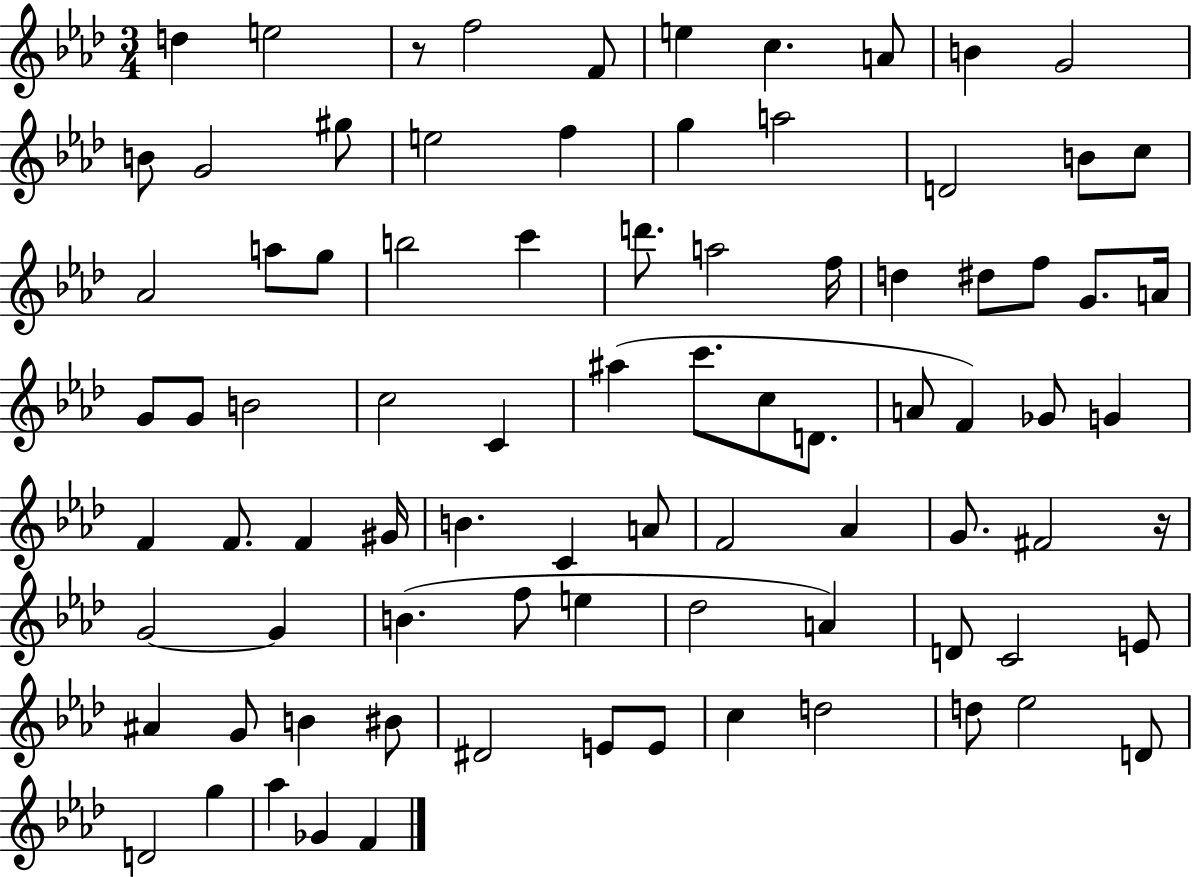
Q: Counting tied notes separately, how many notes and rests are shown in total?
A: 85